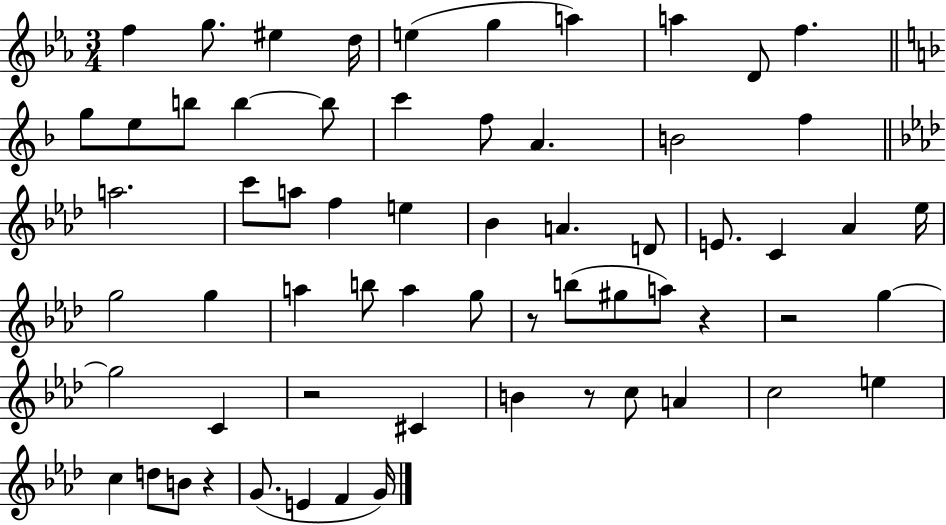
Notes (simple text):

F5/q G5/e. E#5/q D5/s E5/q G5/q A5/q A5/q D4/e F5/q. G5/e E5/e B5/e B5/q B5/e C6/q F5/e A4/q. B4/h F5/q A5/h. C6/e A5/e F5/q E5/q Bb4/q A4/q. D4/e E4/e. C4/q Ab4/q Eb5/s G5/h G5/q A5/q B5/e A5/q G5/e R/e B5/e G#5/e A5/e R/q R/h G5/q G5/h C4/q R/h C#4/q B4/q R/e C5/e A4/q C5/h E5/q C5/q D5/e B4/e R/q G4/e. E4/q F4/q G4/s